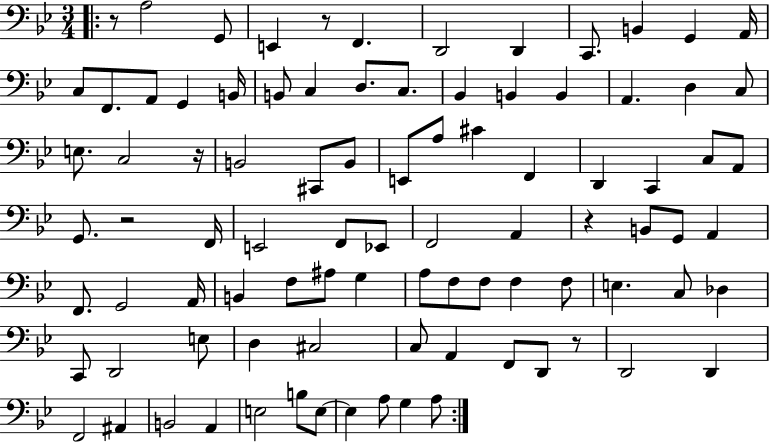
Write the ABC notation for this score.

X:1
T:
M:3/4
L:1/8
K:Bb clef=bass
|: z A,4 G,, | =E,,2 z F,,3 | D,,4 D,,2 | C,,3/2 =B,,2 G,,2 A,,/2 |
C, F,,3/2 A,, G,,2 =B,,/2 | =B,, C,2 D,3/2 C,3/2 | B,,2 =B,,2 =B,,2 | A,,3 D,2 C, |
=E,3/2 C,4 z/2 | =B,,4 ^C,, =B,, | =E,, A, ^C2 F,,2 | D,,2 C,,2 C, A,, |
G,,3/2 z4 F,,/2 | =E,,4 F,, _E,, | F,,4 A,,2 | z2 =B,, G,, A,,2 |
F,,3/2 G,,4 A,,/2 | =B,,2 F, ^A, G,2 | A, F, F, F,2 F, | =E,3 C, _D,2 |
C,, D,,4 =E, | D,2 ^C,4 | C, A,,2 F,, D,, z | D,,4 D,,2 |
F,,4 ^A,,2 | =B,,4 A,,2 | =E,4 =B, =E,- | =E,2 A, G,2 A, :|